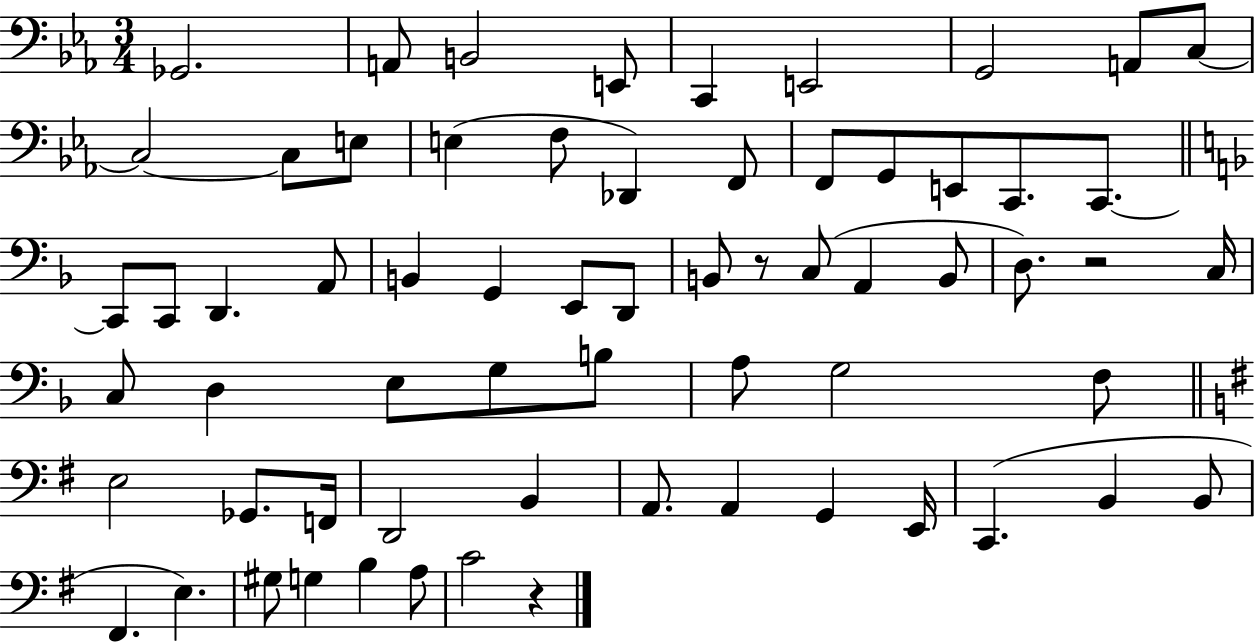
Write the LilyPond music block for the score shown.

{
  \clef bass
  \numericTimeSignature
  \time 3/4
  \key ees \major
  ges,2. | a,8 b,2 e,8 | c,4 e,2 | g,2 a,8 c8~ | \break c2~ c8 e8 | e4( f8 des,4) f,8 | f,8 g,8 e,8 c,8. c,8.~ | \bar "||" \break \key d \minor c,8 c,8 d,4. a,8 | b,4 g,4 e,8 d,8 | b,8 r8 c8( a,4 b,8 | d8.) r2 c16 | \break c8 d4 e8 g8 b8 | a8 g2 f8 | \bar "||" \break \key g \major e2 ges,8. f,16 | d,2 b,4 | a,8. a,4 g,4 e,16 | c,4.( b,4 b,8 | \break fis,4. e4.) | gis8 g4 b4 a8 | c'2 r4 | \bar "|."
}